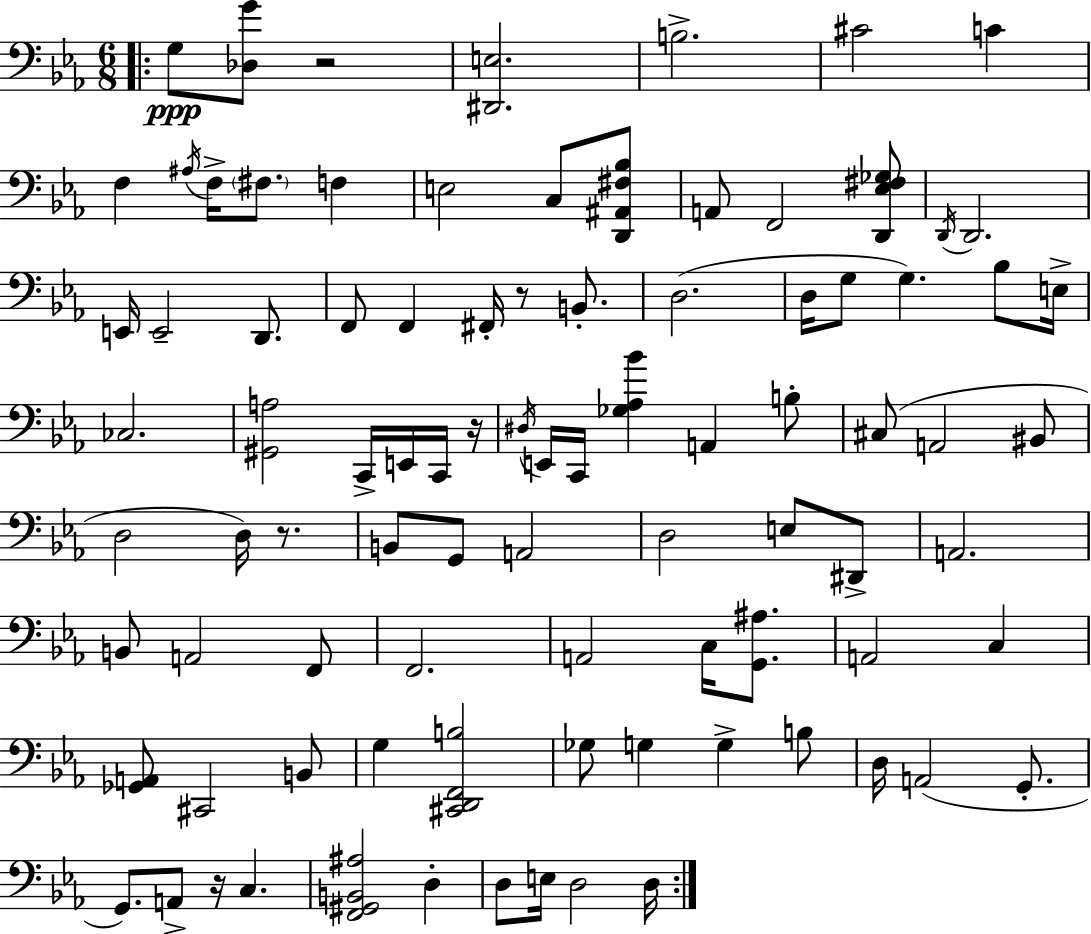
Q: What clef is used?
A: bass